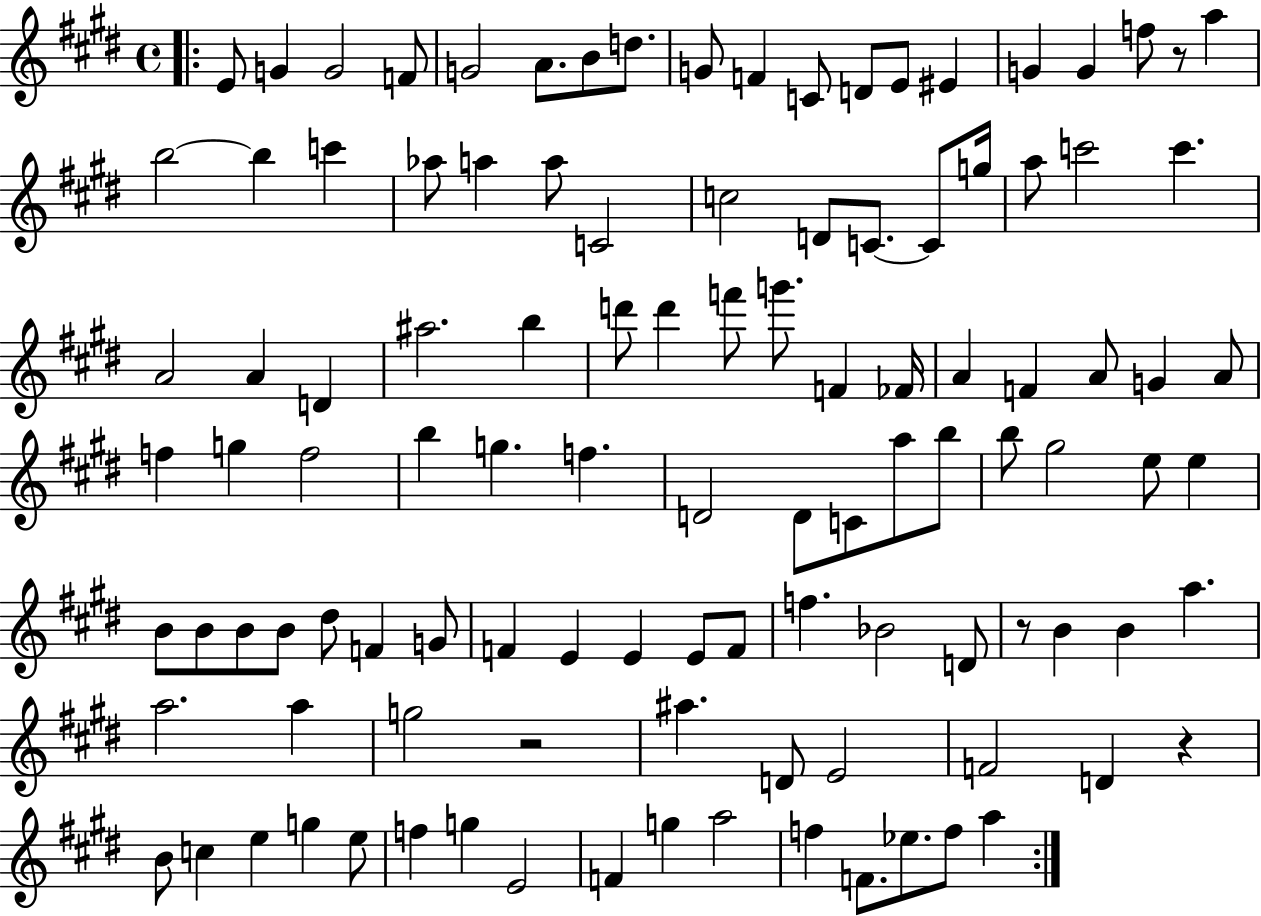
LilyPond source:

{
  \clef treble
  \time 4/4
  \defaultTimeSignature
  \key e \major
  \repeat volta 2 { \bar ".|:" e'8 g'4 g'2 f'8 | g'2 a'8. b'8 d''8. | g'8 f'4 c'8 d'8 e'8 eis'4 | g'4 g'4 f''8 r8 a''4 | \break b''2~ b''4 c'''4 | aes''8 a''4 a''8 c'2 | c''2 d'8 c'8.~ c'8 g''16 | a''8 c'''2 c'''4. | \break a'2 a'4 d'4 | ais''2. b''4 | d'''8 d'''4 f'''8 g'''8. f'4 fes'16 | a'4 f'4 a'8 g'4 a'8 | \break f''4 g''4 f''2 | b''4 g''4. f''4. | d'2 d'8 c'8 a''8 b''8 | b''8 gis''2 e''8 e''4 | \break b'8 b'8 b'8 b'8 dis''8 f'4 g'8 | f'4 e'4 e'4 e'8 f'8 | f''4. bes'2 d'8 | r8 b'4 b'4 a''4. | \break a''2. a''4 | g''2 r2 | ais''4. d'8 e'2 | f'2 d'4 r4 | \break b'8 c''4 e''4 g''4 e''8 | f''4 g''4 e'2 | f'4 g''4 a''2 | f''4 f'8. ees''8. f''8 a''4 | \break }
}